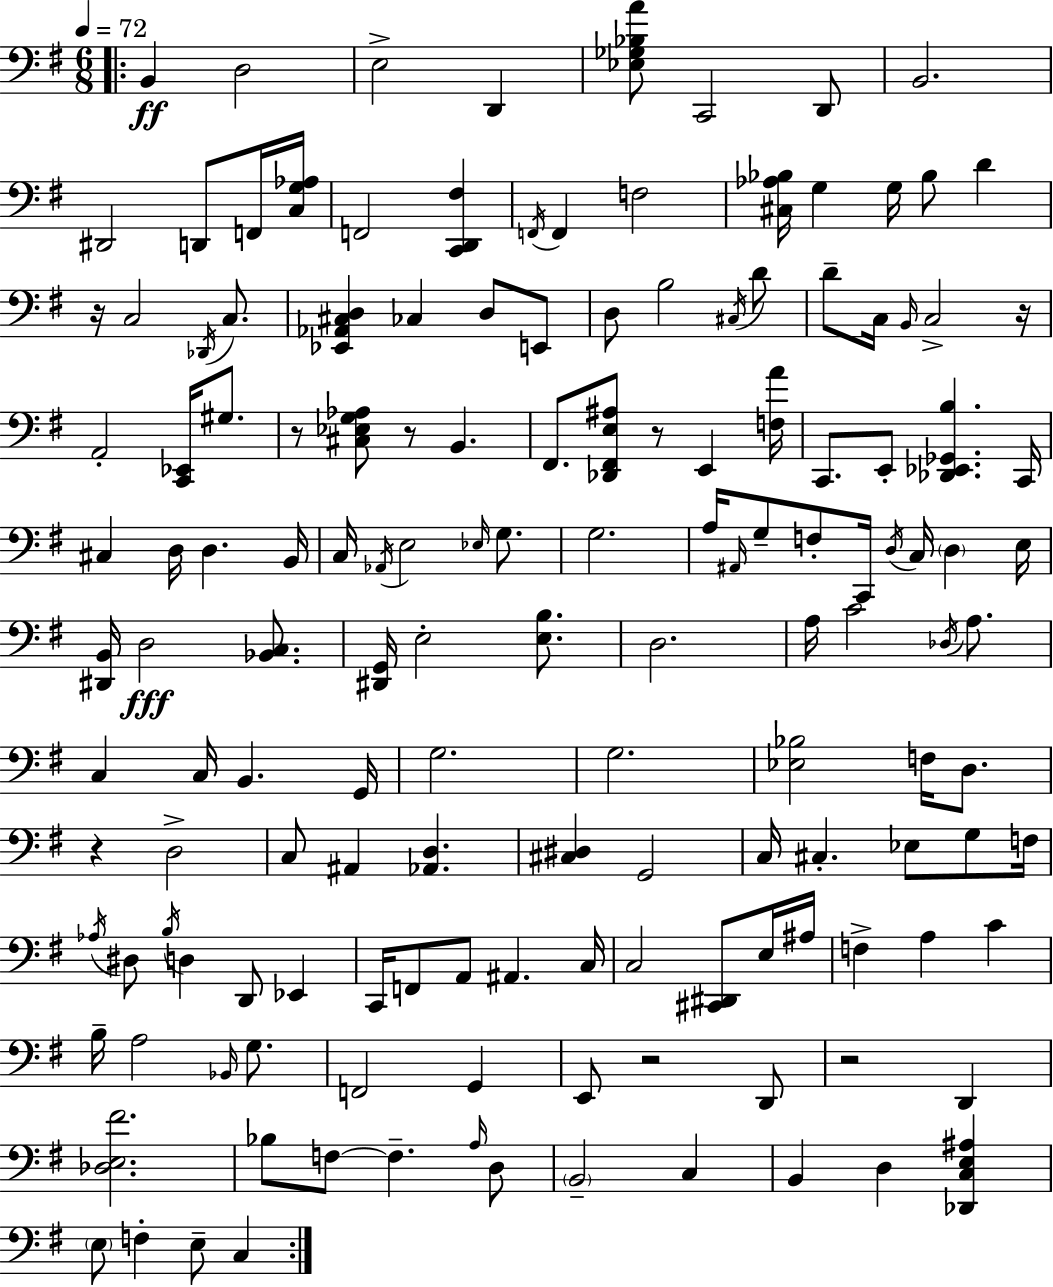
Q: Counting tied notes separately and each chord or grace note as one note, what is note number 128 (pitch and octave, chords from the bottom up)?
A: [Db3,E3,F#4]